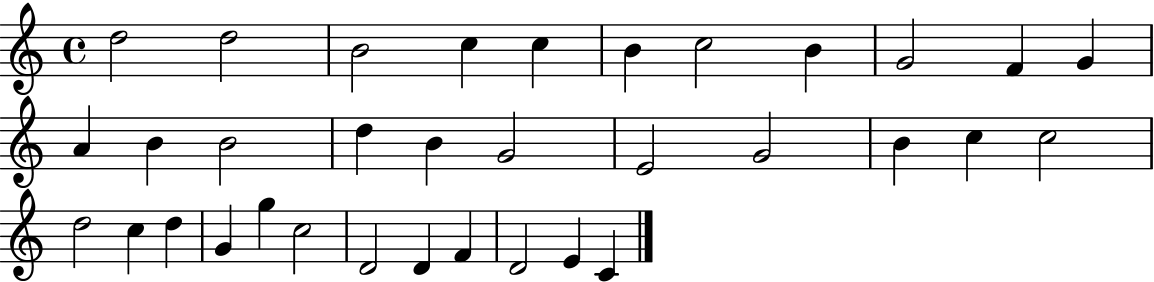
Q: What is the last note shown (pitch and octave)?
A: C4